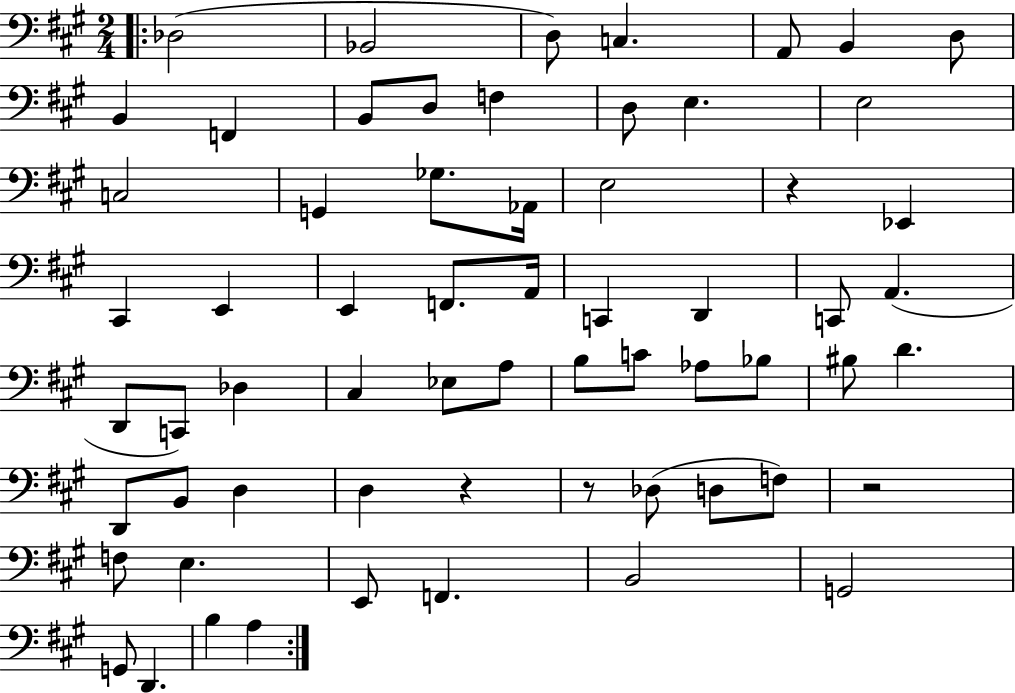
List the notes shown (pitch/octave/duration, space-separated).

Db3/h Bb2/h D3/e C3/q. A2/e B2/q D3/e B2/q F2/q B2/e D3/e F3/q D3/e E3/q. E3/h C3/h G2/q Gb3/e. Ab2/s E3/h R/q Eb2/q C#2/q E2/q E2/q F2/e. A2/s C2/q D2/q C2/e A2/q. D2/e C2/e Db3/q C#3/q Eb3/e A3/e B3/e C4/e Ab3/e Bb3/e B#3/e D4/q. D2/e B2/e D3/q D3/q R/q R/e Db3/e D3/e F3/e R/h F3/e E3/q. E2/e F2/q. B2/h G2/h G2/e D2/q. B3/q A3/q